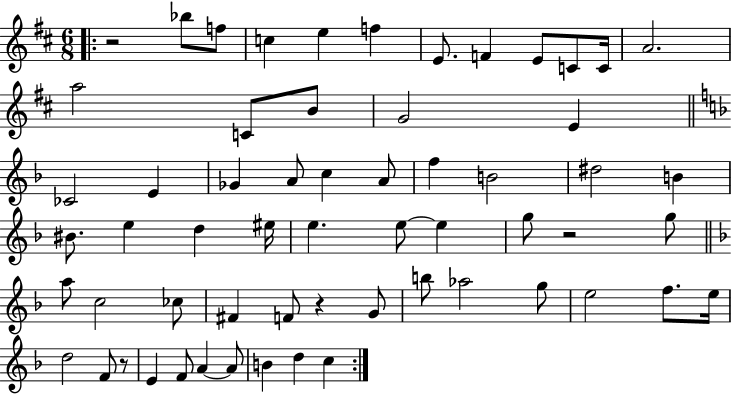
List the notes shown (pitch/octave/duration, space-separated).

R/h Bb5/e F5/e C5/q E5/q F5/q E4/e. F4/q E4/e C4/e C4/s A4/h. A5/h C4/e B4/e G4/h E4/q Cb4/h E4/q Gb4/q A4/e C5/q A4/e F5/q B4/h D#5/h B4/q B#4/e. E5/q D5/q E#5/s E5/q. E5/e E5/q G5/e R/h G5/e A5/e C5/h Cb5/e F#4/q F4/e R/q G4/e B5/e Ab5/h G5/e E5/h F5/e. E5/s D5/h F4/e R/e E4/q F4/e A4/q A4/e B4/q D5/q C5/q